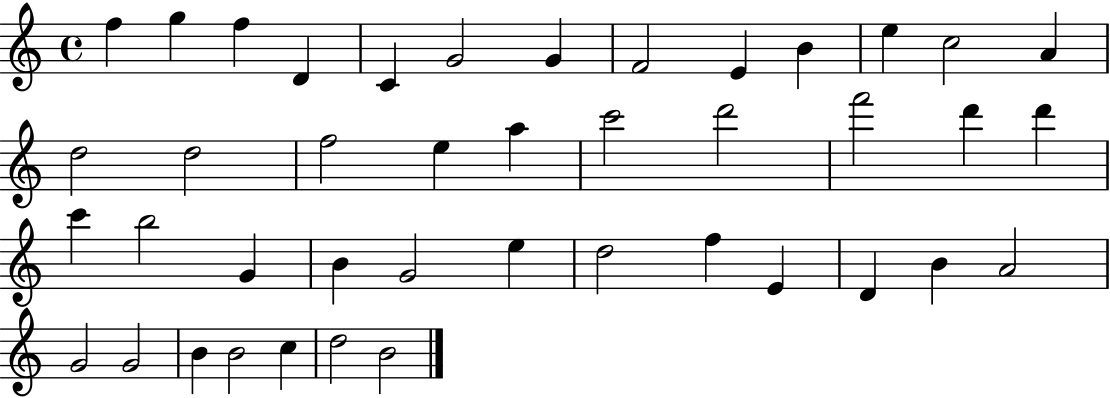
X:1
T:
M:C
L:1/8
K:C
f2 g2 f2 D2 | C2 G4 G2 | F4 E2 B2 | e2 c4 A2 |
d4 d4 | f4 e2 a2 | c'4 d'4 | f'4 d'2 d'2 |
c'2 b4 G2 | B2 G4 e2 | d4 f2 E2 | D2 B2 A4 |
G4 G4 | B2 B4 c2 | d4 B4 |]